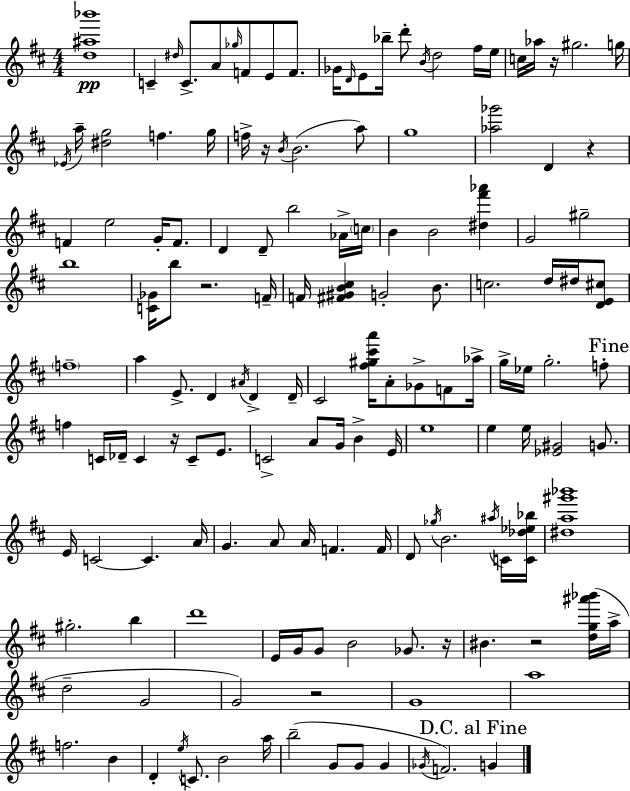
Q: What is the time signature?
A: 4/4